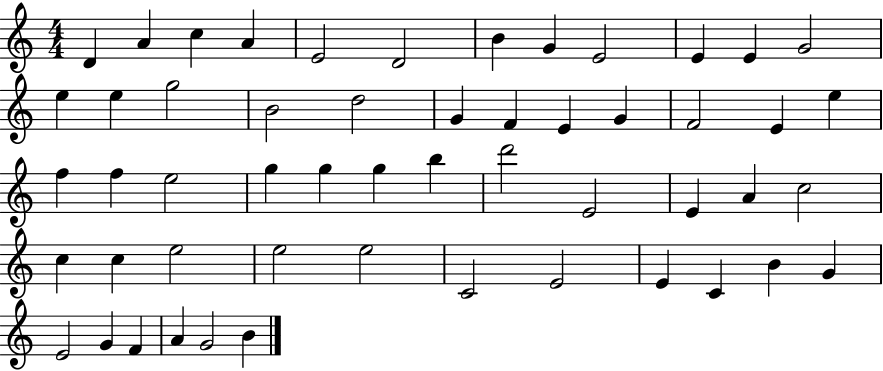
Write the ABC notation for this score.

X:1
T:
M:4/4
L:1/8
K:C
D2 A2 c2 A2 | E4 D4 | B2 G2 E4 | E2 E2 G4 |
e2 e2 g4 | B4 d4 | G2 F2 E2 G2 | F4 E2 e2 |
f2 f2 e4 | g2 g2 g2 b2 | d'4 E4 | E2 A2 c4 |
c2 c2 e4 | e4 e4 | C4 E4 | E2 C2 B2 G2 |
E4 G2 F2 | A2 G4 B2 |]